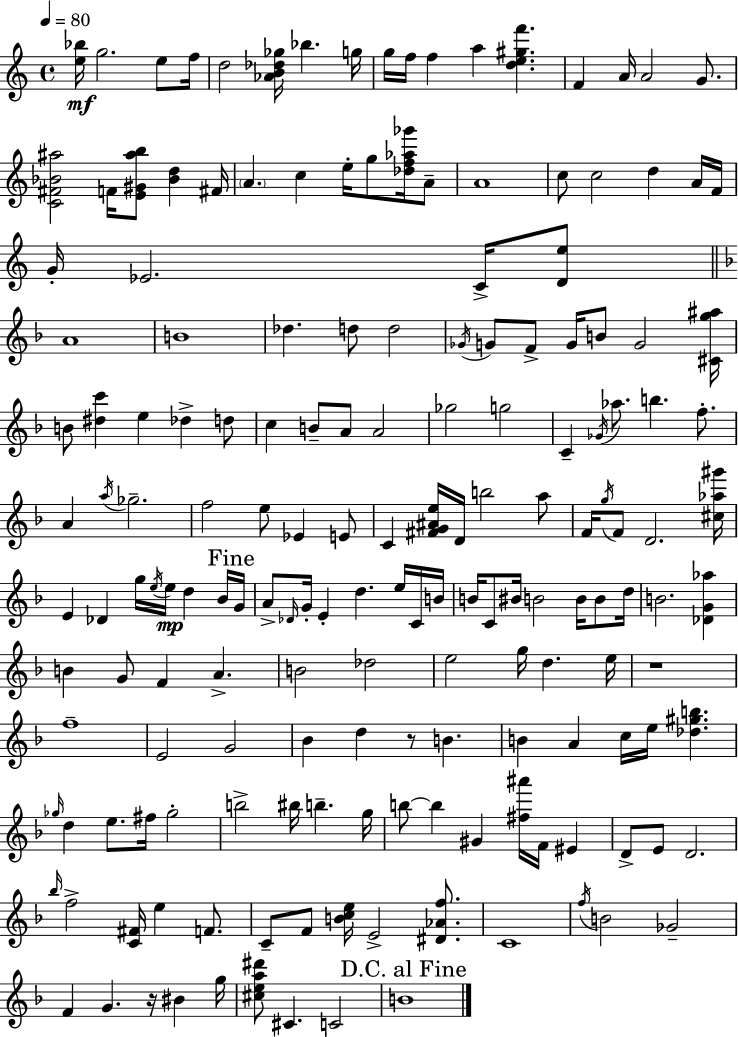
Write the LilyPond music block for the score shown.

{
  \clef treble
  \time 4/4
  \defaultTimeSignature
  \key a \minor
  \tempo 4 = 80
  <e'' bes''>16\mf g''2. e''8 f''16 | d''2 <aes' b' des'' ges''>16 bes''4. g''16 | g''16 f''16 f''4 a''4 <d'' e'' gis'' f'''>4. | f'4 a'16 a'2 g'8. | \break <c' fis' bes' ais''>2 f'16 <e' gis' ais'' b''>8 <bes' d''>4 fis'16 | \parenthesize a'4. c''4 e''16-. g''8 <des'' f'' aes'' ges'''>16 a'8-- | a'1 | c''8 c''2 d''4 a'16 f'16 | \break g'16-. ees'2. c'16-> <d' e''>8 | \bar "||" \break \key f \major a'1 | b'1 | des''4. d''8 d''2 | \acciaccatura { ges'16 } g'8 f'8-> g'16 b'8 g'2 <cis' g'' ais''>16 | \break b'8 <dis'' c'''>4 e''4 des''4-> d''8 | c''4 b'8-- a'8 a'2 | ges''2 g''2 | c'4-- \acciaccatura { ges'16 } aes''8. b''4. f''8.-. | \break a'4 \acciaccatura { a''16 } ges''2.-- | f''2 e''8 ees'4 e'8 | c'4 <fis' g' ais' e''>16 d'16 b''2 a''8 | f'16 \acciaccatura { g''16 } f'8 d'2. <cis'' aes'' gis'''>16 | \break e'4 des'4 g''16 \acciaccatura { e''16 }\mp e''16 d''4 bes'16 g'16 | \once \override Score.RehearsalMark.break-visibility = #begin-of-line-invisible \once \override Score.RehearsalMark.self-alignment-X = #RIGHT \mark "Fine" a'8-> \grace { des'16 } g'16-. e'4-. d''4. e''16 c'16 b'16 | b'16 c'8 bis'16 b'2 b'16 b'8 d''16 | b'2. <des' g' aes''>4 | \break b'4 g'8 f'4 a'4.-> | b'2 des''2 | e''2 g''16 d''4. e''16 | r1 | \break f''1-- | e'2 g'2 | bes'4 d''4 r8 b'4. | b'4 a'4 c''16 e''16 <des'' gis'' b''>4. | \break \grace { ges''16 } d''4 e''8. fis''16 ges''2-. | b''2-> bis''16 b''4.-- g''16 | b''8~ b''4 gis'4 <fis'' ais'''>16 f'16 eis'4 | d'8-> e'8 d'2. | \break \grace { bes''16 } f''2-> <c' fis'>16 e''4 f'8. | c'8-- f'8 <b' c'' e''>16 e'2-> <dis' aes' f''>8. | c'1 | \acciaccatura { f''16 } b'2 ges'2-- | \break f'4 g'4. r16 bis'4 g''16 | <cis'' e'' a'' dis'''>8 cis'4. c'2 | b'1 | \once \override Score.RehearsalMark.break-visibility = #begin-of-line-invisible \once \override Score.RehearsalMark.self-alignment-X = #RIGHT \mark "D.C. al Fine" \bar "|."
}